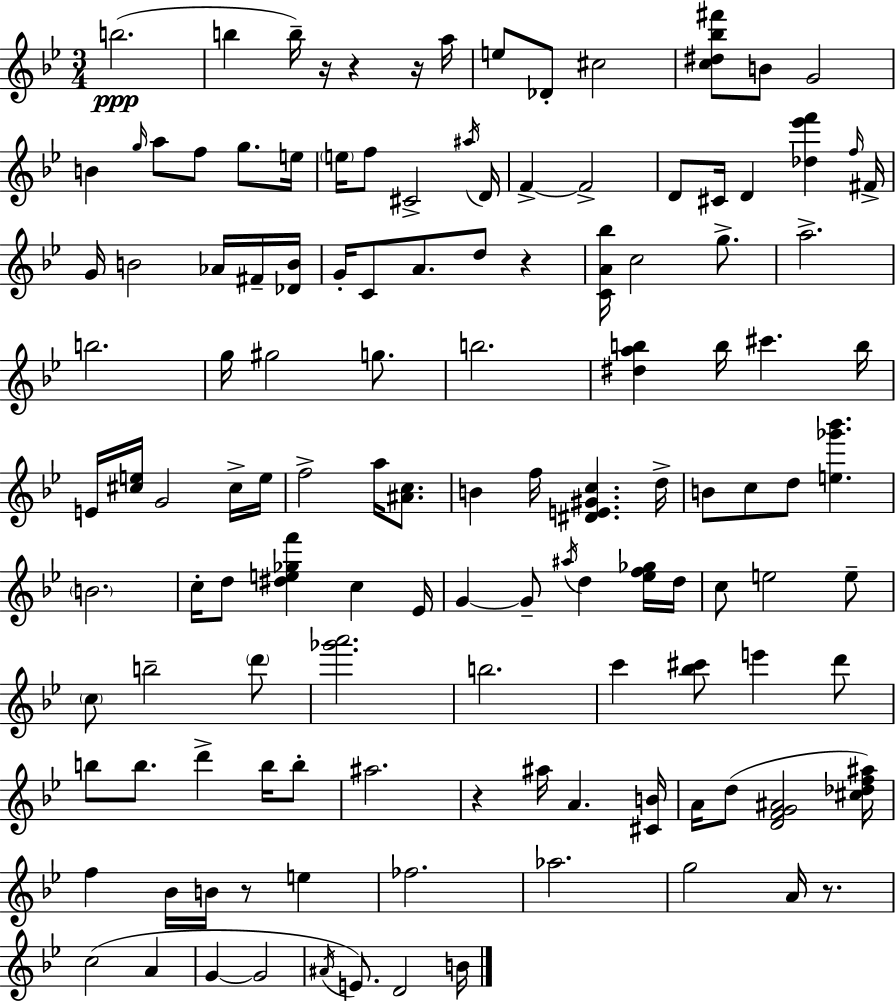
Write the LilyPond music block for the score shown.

{
  \clef treble
  \numericTimeSignature
  \time 3/4
  \key g \minor
  b''2.(\ppp | b''4 b''16--) r16 r4 r16 a''16 | e''8 des'8-. cis''2 | <c'' dis'' bes'' fis'''>8 b'8 g'2 | \break b'4 \grace { g''16 } a''8 f''8 g''8. e''16 | \parenthesize e''16 f''8 cis'2-> \acciaccatura { ais''16 } d'16 | f'4->~ f'2-> | d'8 cis'16 d'4 <des'' ees''' f'''>4 \grace { f''16 } fis'16-> | \break g'16 b'2 aes'16 fis'16-- <des' b'>16 | g'16-. c'8 a'8. d''8 r4 | <c' a' bes''>16 c''2 g''8.-> | a''2.-> | \break b''2. | g''16 gis''2 g''8. | b''2. | <dis'' a'' b''>4 b''16 cis'''4. b''16 | \break e'16 <cis'' e''>16 g'2 cis''16-> e''16 | f''2-> a''16 <ais' c''>8. | b'4 f''16 <dis' e' gis' c''>4. d''16-> | b'8 c''8 d''8 <e'' ges''' bes'''>4. | \break \parenthesize b'2. | c''16-. d''8 <dis'' e'' ges'' f'''>4 c''4 ees'16 | g'4~ g'8-- \acciaccatura { ais''16 } d''4 <ees'' f'' ges''>16 d''16 | c''8 e''2 e''8-- | \break \parenthesize c''8 b''2-- \parenthesize d'''8 | <ges''' a'''>2. | b''2. | c'''4 <bes'' cis'''>8 e'''4 d'''8 | \break b''8 b''8. d'''4-> b''16 b''8-. | ais''2. | r4 ais''16 a'4. <cis' b'>16 | a'16 d''8( <d' f' g' ais'>2 <cis'' des'' f'' ais''>16) | \break f''4 bes'16 b'16 r8 e''4 | fes''2. | aes''2. | g''2 a'16 r8. | \break c''2( a'4 | g'4~ g'2 | \acciaccatura { ais'16 } e'8.) d'2 b'16 | \bar "|."
}